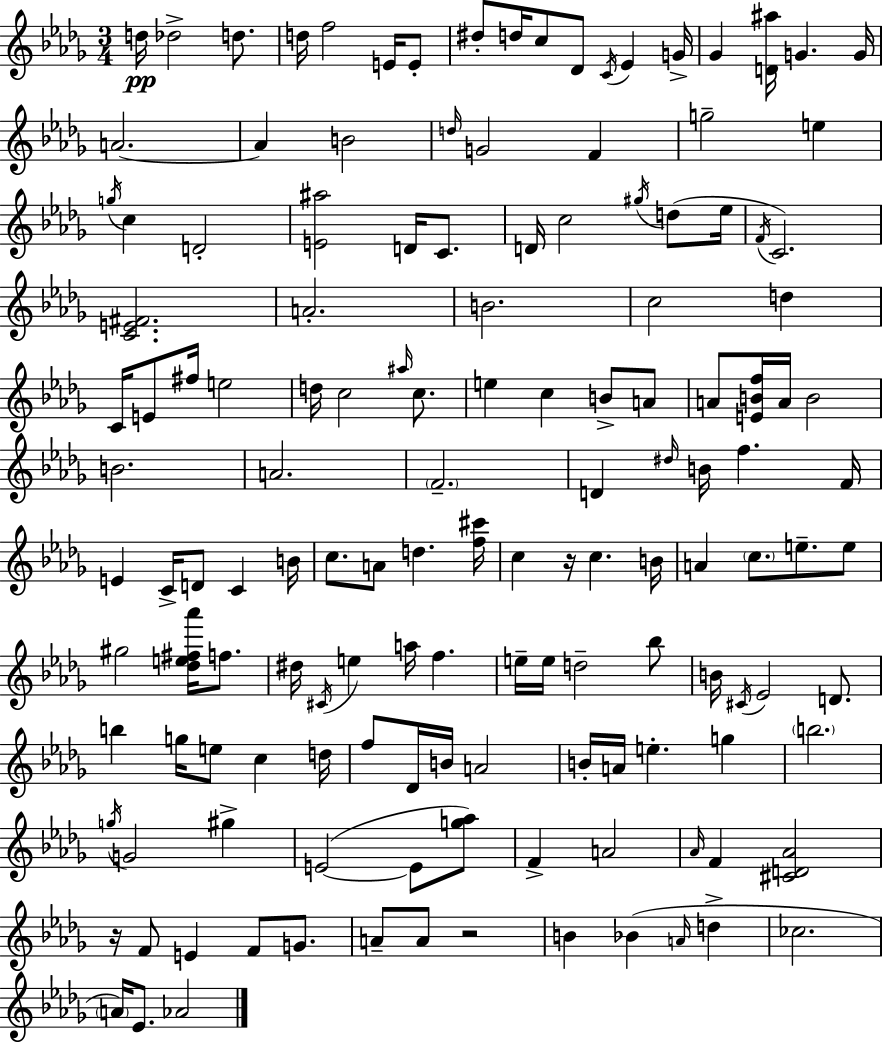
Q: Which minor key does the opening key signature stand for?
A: Bb minor